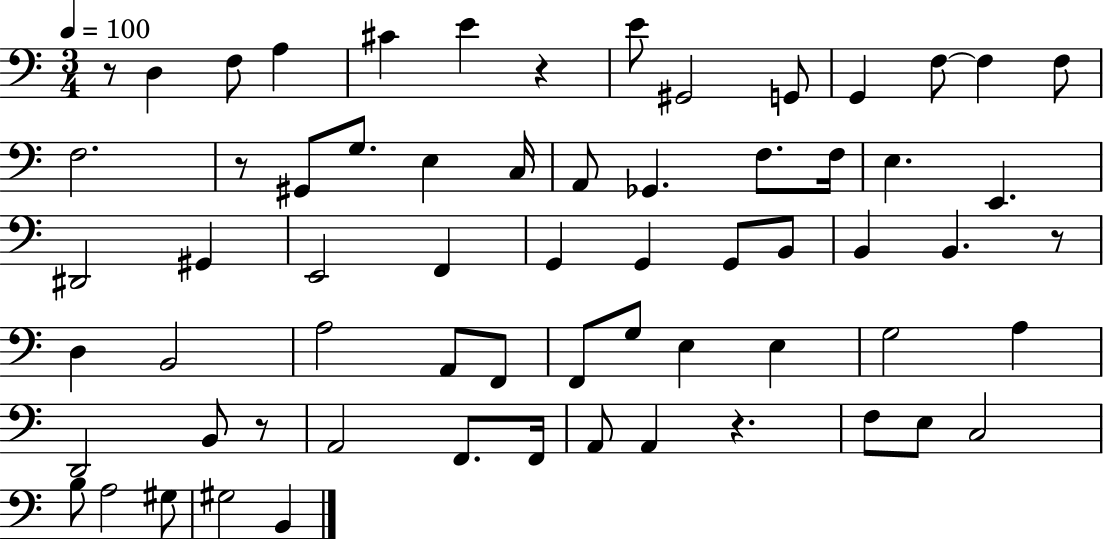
R/e D3/q F3/e A3/q C#4/q E4/q R/q E4/e G#2/h G2/e G2/q F3/e F3/q F3/e F3/h. R/e G#2/e G3/e. E3/q C3/s A2/e Gb2/q. F3/e. F3/s E3/q. E2/q. D#2/h G#2/q E2/h F2/q G2/q G2/q G2/e B2/e B2/q B2/q. R/e D3/q B2/h A3/h A2/e F2/e F2/e G3/e E3/q E3/q G3/h A3/q D2/h B2/e R/e A2/h F2/e. F2/s A2/e A2/q R/q. F3/e E3/e C3/h B3/e A3/h G#3/e G#3/h B2/q